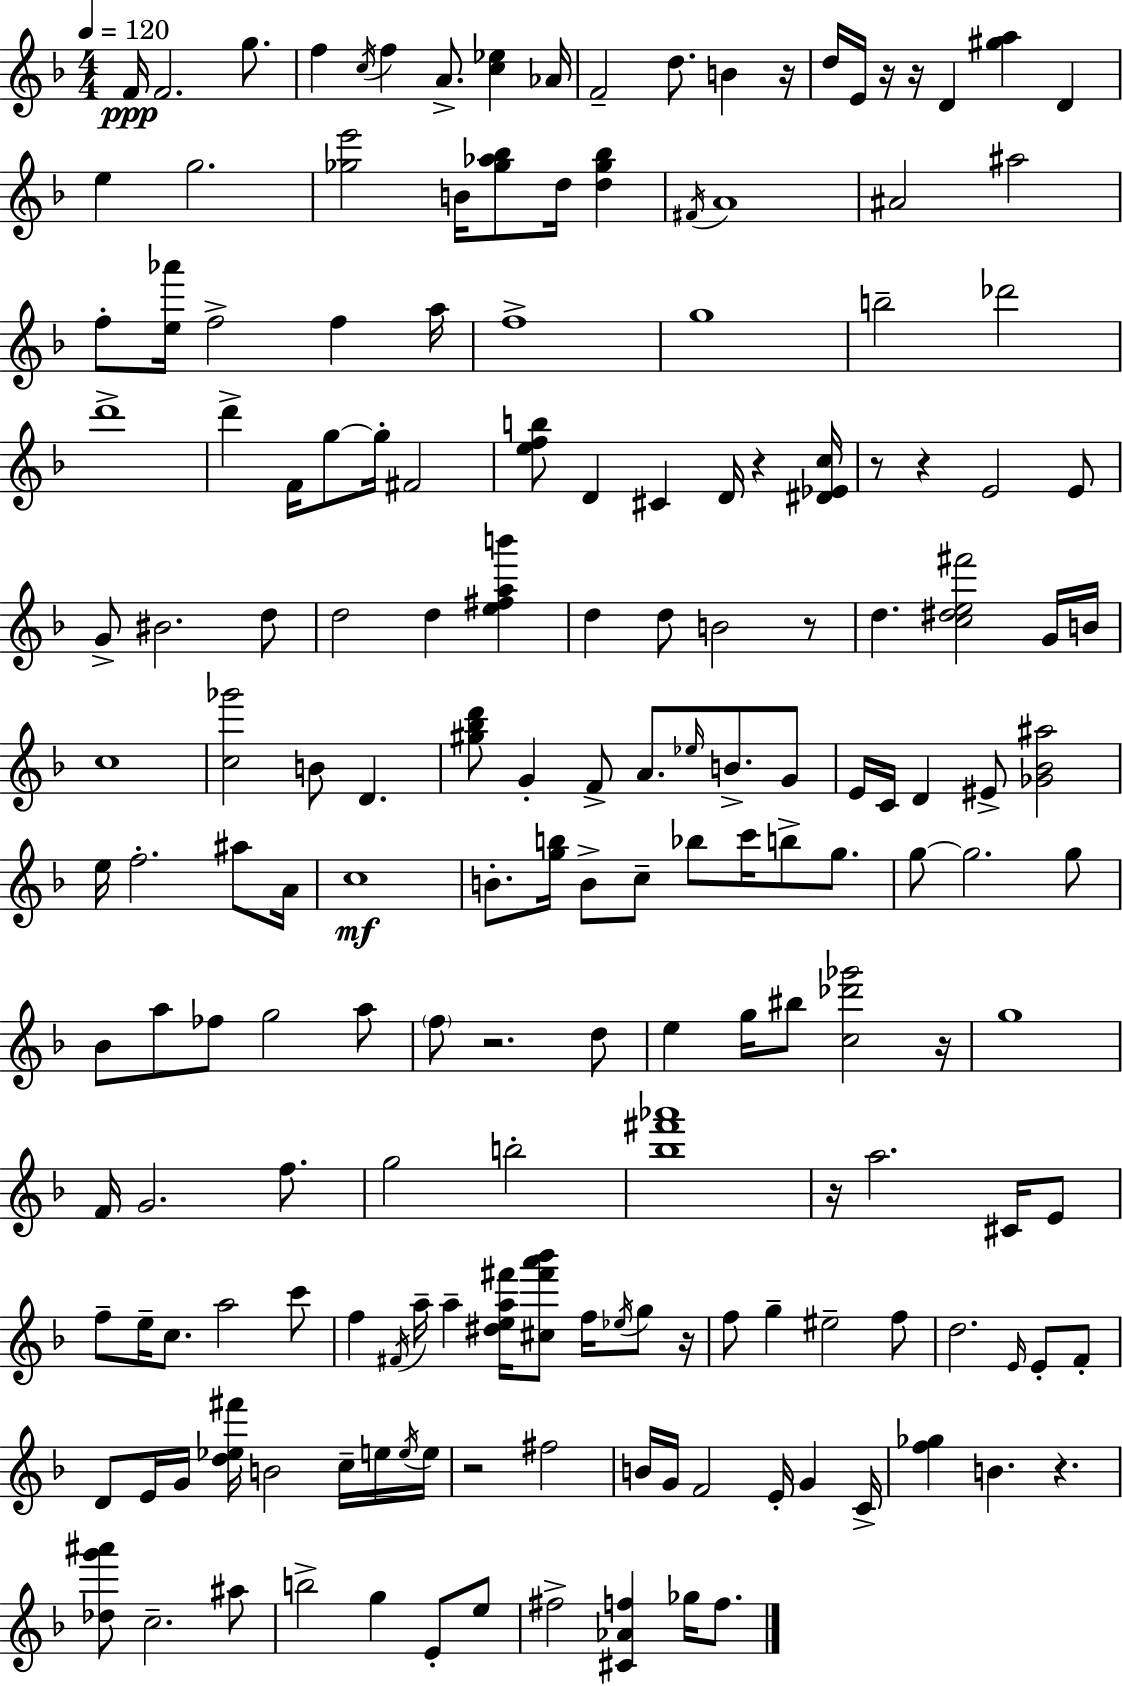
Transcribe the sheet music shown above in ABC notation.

X:1
T:
M:4/4
L:1/8
Q:1/4=120
K:Dm
!ppp!F/2 F6 g3/2 | f2 {/c/2} f2 !accent!A3/2 [c_e]2 _A/2 | !tenuto!F4 d3/2 =B2 z/2 | d/2 E/2 z/2 z/2 D2 [^ga]2 D2 |
e2 g6 | [_ge']4 =B/2 [_g_a_b] d/2 [d_g_b]2 | {/^F/2} A8 | ^A4 ^a4 |
.f [e_a']/2 !accent!f4 f2 =a/2 | !accent!f8 | g8 | !tenuto!=b4 _d'4 |
!accent!d'8 | !accent!d'2 F/2 g- .g/2 ^F4 | [ef=b] D2 ^C2 D/2 z2 [^D_E=c]/2 | z z2 E4 E |
!accent!G ^B6 d | d4 d2 [e^fa=b']2 | d2 d =B4 z | d3 [c^de^f']4 G/2 =B/2 |
c8 | [c_g']4 =B D3 | [^gbd'] .=G2 !accent!F A3/2 {_e/2} !accent!=B3/2 =G | E/2 C/2 D2 !accent!^E [_GB^a]4 |
e/2 .f6 ^a =A/2 | !mf!c8 | .=B3/2 [g=b]/2 !accent!=B !tenuto!c _b c'/2 !accent!=b g3/2 | g- g6 g |
B a _f g4 a | f z6 d | e2 g/2 ^b [c_d'_g']4 z/2 | g8 |
F/2 G6 f3/2 | g4 .=b4 | [b^f'_a']8 | z/2 a6 ^C/2 E |
!tenuto!f !tenuto!e/2 c3/2 a4 c' | f2 {/^F/2} !tenuto!a/2 !tenuto!a2 [^dea^f']/2 [^c^f'a'b'] =f/2 {/_e/2} g z/2 | f !tenuto!g2 !tenuto!^e4 f | d6 {E/2} .E .F |
D E/2 G/2 [d_e^f']/2 =B4 !tenuto!c/2 =e/2 {/=e/2} =e/2 | z4 ^f4 | =B/2 G/2 F4 .E/2 G2 !accent!C/2 | [f_g]2 =B3 z3 |
[_dg'^a'] !tenuto!c6 ^a | !accent!=b4 g2 .E e | !accent!^f4 [^C_A=f]2 _g/2 =f3/2 |]